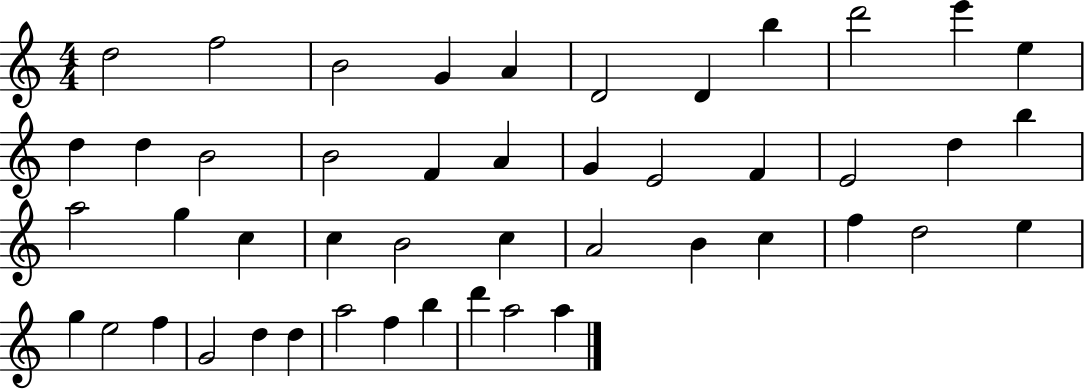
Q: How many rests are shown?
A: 0